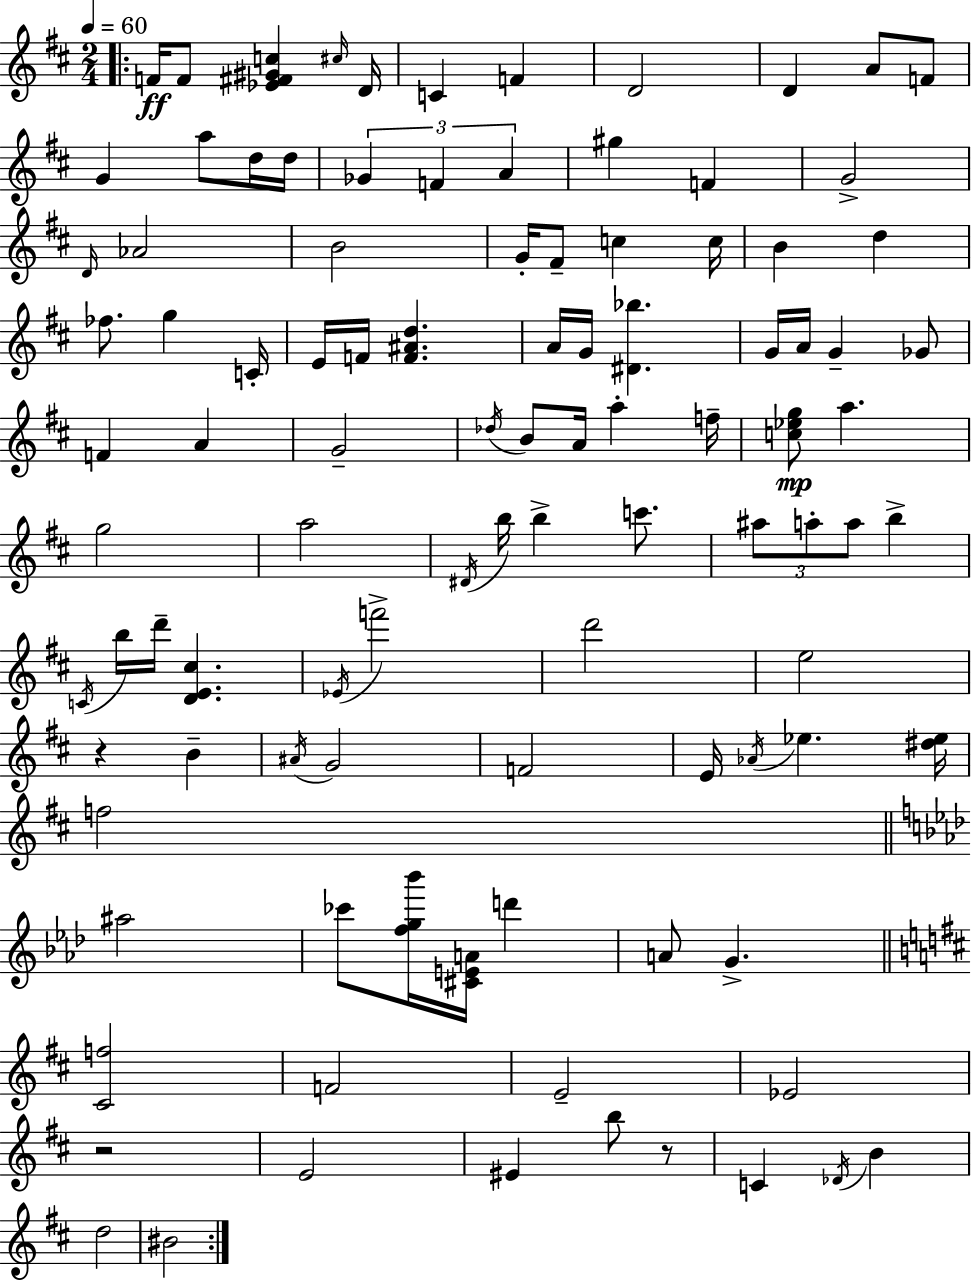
{
  \clef treble
  \numericTimeSignature
  \time 2/4
  \key d \major
  \tempo 4 = 60
  \repeat volta 2 { \bar ".|:" f'16\ff f'8 <ees' fis' gis' c''>4 \grace { cis''16 } d'16 | c'4 f'4 | d'2 | d'4 a'8 f'8 | \break g'4 a''8 d''16 d''16 | \tuplet 3/2 { ges'4 f'4 a'4 } | gis''4 f'4 | g'2-> | \break \grace { d'16 } aes'2 | b'2 | g'16-. fis'8-- c''4 c''16 | b'4 d''4 | \break fes''8. g''4 c'16-. | e'16 f'16 <f' ais' d''>4. | a'16 g'16 <dis' bes''>4. | g'16 a'16 g'4-- ges'8 | \break f'4 a'4 | g'2-- | \acciaccatura { des''16 } b'8 a'16 a''4-. f''16-- | <c'' ees'' g''>8\mp a''4. | \break g''2 | a''2 | \acciaccatura { dis'16 } b''16 b''4-> c'''8. | \tuplet 3/2 { ais''8 a''8-. a''8 } b''4-> | \break \acciaccatura { c'16 } b''16 d'''16-- <d' e' cis''>4. | \acciaccatura { ees'16 } f'''2-> | d'''2 | e''2 | \break r4 b'4-- | \acciaccatura { ais'16 } g'2 | f'2 | e'16 \acciaccatura { aes'16 } ees''4. <dis'' ees''>16 | \break f''2 | \bar "||" \break \key f \minor ais''2 | ces'''8 <f'' g'' bes'''>16 <cis' e' a'>16 d'''4 | a'8 g'4.-> | \bar "||" \break \key b \minor <cis' f''>2 | f'2 | e'2-- | ees'2 | \break r2 | e'2 | eis'4 b''8 r8 | c'4 \acciaccatura { des'16 } b'4 | \break d''2 | bis'2 | }
}